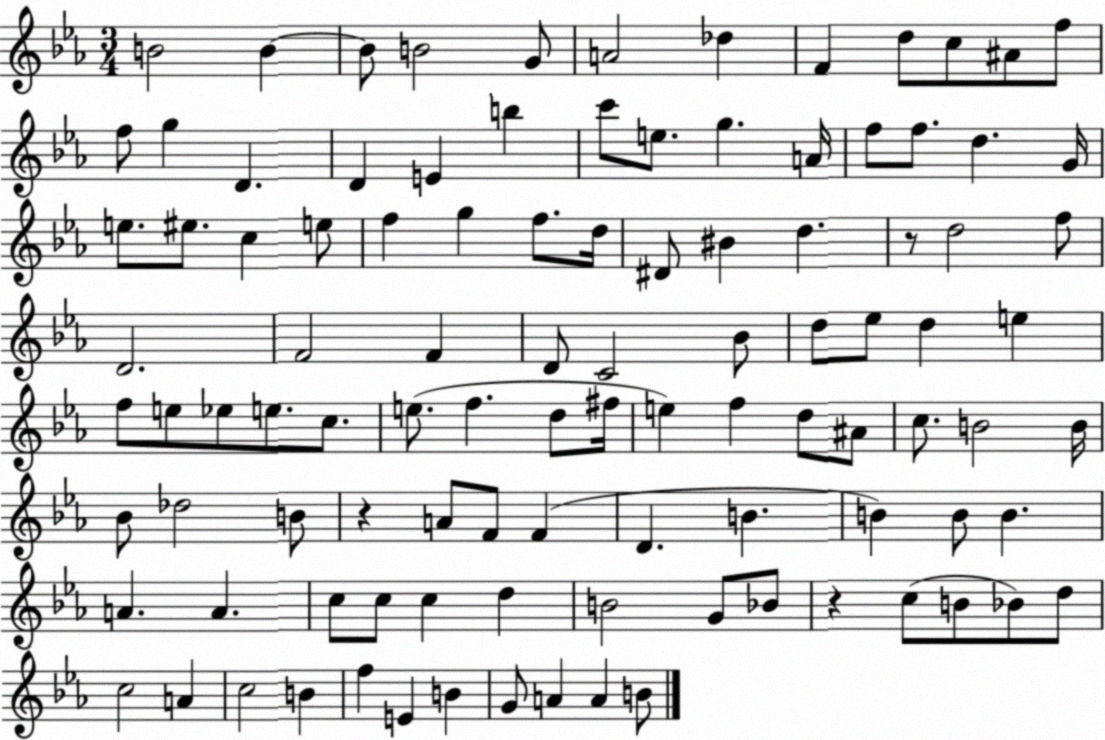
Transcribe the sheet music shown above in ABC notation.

X:1
T:
M:3/4
L:1/8
K:Eb
=B4 =B2- | =B =B4 G | =A4 _d2 | F2 d c ^A f |
f g2 D3 | D2 =E2 =b2 | c' =e3/2 g3 =A/2 | f f3/2 d3 G/2 |
=e3/2 ^e3/2 c2 =e | f2 g2 f3/2 d/2 | ^D ^B2 =d3 | z d4 f |
D6 | F4 F2 | D C4 B | d e d2 =e2 |
f =e _e =e3/2 c3/2 | (=e3/2 f3 d ^f/2 | =e2) f2 d ^A | c3/2 =B4 =B/2 |
B _d4 =B | z2 =A F (F2 | D3 =B3 | =B2) =B =B3 |
=A3 =A3 | c c c2 d2 | =B4 G _B | z2 (c =B _B) d |
c4 =A2 | c4 =B2 | f2 =E2 =B2 | G =A2 =A2 =B |]